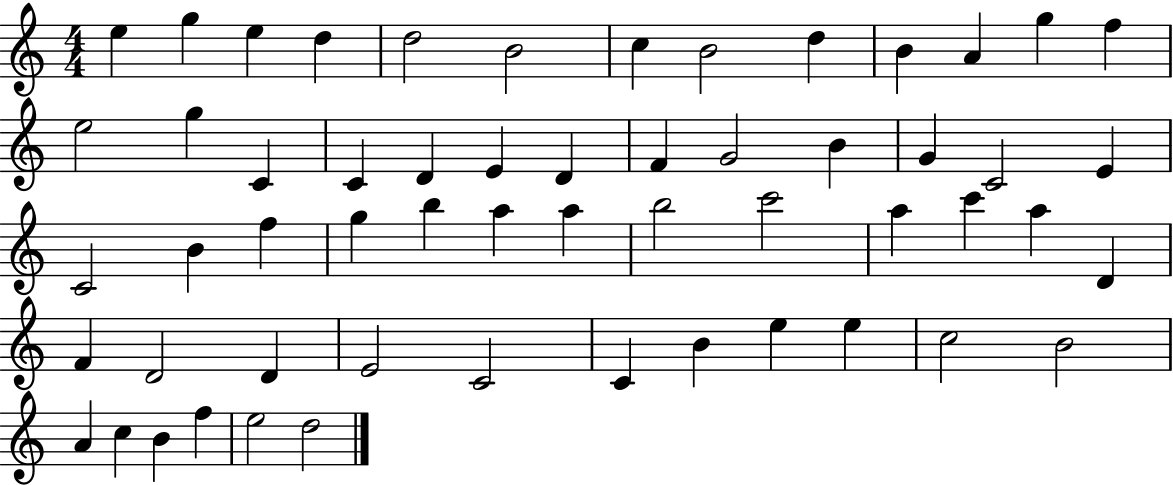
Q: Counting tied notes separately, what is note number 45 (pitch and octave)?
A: C4